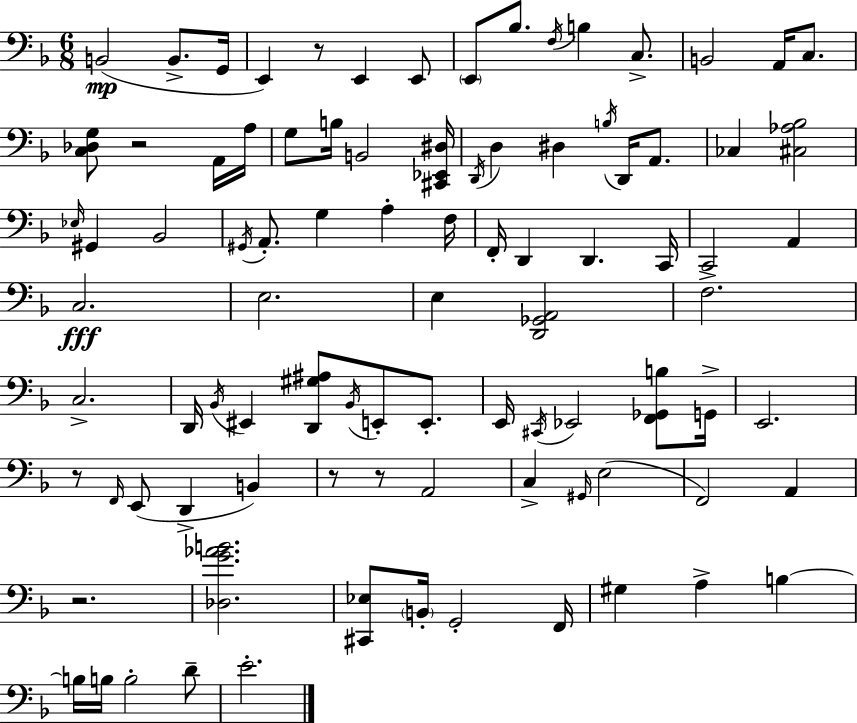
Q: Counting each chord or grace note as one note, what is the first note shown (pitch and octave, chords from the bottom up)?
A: B2